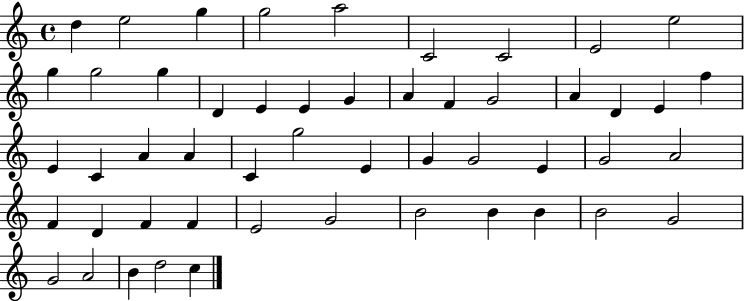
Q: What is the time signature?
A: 4/4